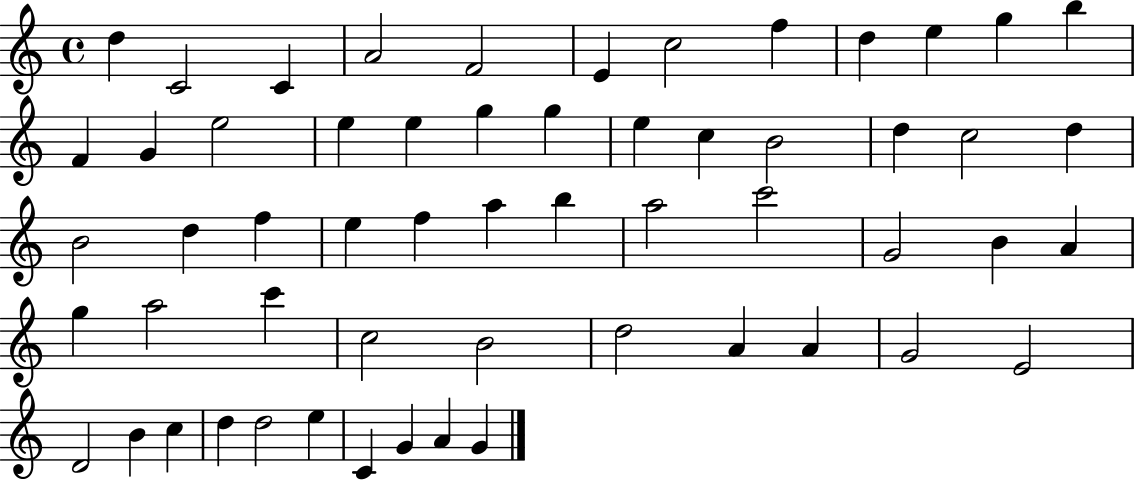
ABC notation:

X:1
T:
M:C
L:1/8
K:C
d2 C4 C2 | A4 F4 | E2 c4 f2 | d2 e2 g2 b2 |
F2 G2 e4 | e2 e2 g2 g2 | e2 c2 B4 | d2 c4 d2 |
B4 d2 f2 | e2 f2 a2 b2 | a4 c'4 | G4 B2 A2 |
g2 a4 c'2 | c4 B4 | d4 A2 A2 | G4 E4 |
D4 B2 c2 | d2 d4 e2 | C2 G2 A2 G2 |]